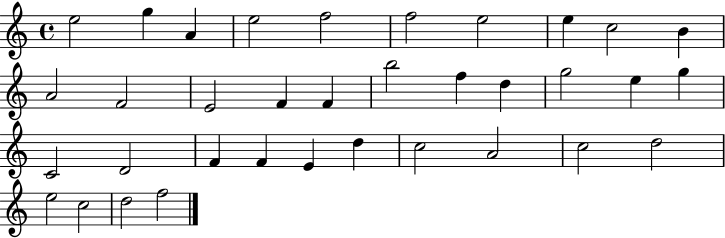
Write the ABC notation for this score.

X:1
T:
M:C
L:1/8
K:C
e4 g2 A2 | e4 f4 | f4 e4 | e2 c4 B2 |
A4 F4 | E4 F2 F2 | b4 f2 d2 | g4 e2 g2 |
C4 D4 | F2 F2 E2 d2 | c4 A4 | c4 d4 |
e4 c4 | d4 f4 |]